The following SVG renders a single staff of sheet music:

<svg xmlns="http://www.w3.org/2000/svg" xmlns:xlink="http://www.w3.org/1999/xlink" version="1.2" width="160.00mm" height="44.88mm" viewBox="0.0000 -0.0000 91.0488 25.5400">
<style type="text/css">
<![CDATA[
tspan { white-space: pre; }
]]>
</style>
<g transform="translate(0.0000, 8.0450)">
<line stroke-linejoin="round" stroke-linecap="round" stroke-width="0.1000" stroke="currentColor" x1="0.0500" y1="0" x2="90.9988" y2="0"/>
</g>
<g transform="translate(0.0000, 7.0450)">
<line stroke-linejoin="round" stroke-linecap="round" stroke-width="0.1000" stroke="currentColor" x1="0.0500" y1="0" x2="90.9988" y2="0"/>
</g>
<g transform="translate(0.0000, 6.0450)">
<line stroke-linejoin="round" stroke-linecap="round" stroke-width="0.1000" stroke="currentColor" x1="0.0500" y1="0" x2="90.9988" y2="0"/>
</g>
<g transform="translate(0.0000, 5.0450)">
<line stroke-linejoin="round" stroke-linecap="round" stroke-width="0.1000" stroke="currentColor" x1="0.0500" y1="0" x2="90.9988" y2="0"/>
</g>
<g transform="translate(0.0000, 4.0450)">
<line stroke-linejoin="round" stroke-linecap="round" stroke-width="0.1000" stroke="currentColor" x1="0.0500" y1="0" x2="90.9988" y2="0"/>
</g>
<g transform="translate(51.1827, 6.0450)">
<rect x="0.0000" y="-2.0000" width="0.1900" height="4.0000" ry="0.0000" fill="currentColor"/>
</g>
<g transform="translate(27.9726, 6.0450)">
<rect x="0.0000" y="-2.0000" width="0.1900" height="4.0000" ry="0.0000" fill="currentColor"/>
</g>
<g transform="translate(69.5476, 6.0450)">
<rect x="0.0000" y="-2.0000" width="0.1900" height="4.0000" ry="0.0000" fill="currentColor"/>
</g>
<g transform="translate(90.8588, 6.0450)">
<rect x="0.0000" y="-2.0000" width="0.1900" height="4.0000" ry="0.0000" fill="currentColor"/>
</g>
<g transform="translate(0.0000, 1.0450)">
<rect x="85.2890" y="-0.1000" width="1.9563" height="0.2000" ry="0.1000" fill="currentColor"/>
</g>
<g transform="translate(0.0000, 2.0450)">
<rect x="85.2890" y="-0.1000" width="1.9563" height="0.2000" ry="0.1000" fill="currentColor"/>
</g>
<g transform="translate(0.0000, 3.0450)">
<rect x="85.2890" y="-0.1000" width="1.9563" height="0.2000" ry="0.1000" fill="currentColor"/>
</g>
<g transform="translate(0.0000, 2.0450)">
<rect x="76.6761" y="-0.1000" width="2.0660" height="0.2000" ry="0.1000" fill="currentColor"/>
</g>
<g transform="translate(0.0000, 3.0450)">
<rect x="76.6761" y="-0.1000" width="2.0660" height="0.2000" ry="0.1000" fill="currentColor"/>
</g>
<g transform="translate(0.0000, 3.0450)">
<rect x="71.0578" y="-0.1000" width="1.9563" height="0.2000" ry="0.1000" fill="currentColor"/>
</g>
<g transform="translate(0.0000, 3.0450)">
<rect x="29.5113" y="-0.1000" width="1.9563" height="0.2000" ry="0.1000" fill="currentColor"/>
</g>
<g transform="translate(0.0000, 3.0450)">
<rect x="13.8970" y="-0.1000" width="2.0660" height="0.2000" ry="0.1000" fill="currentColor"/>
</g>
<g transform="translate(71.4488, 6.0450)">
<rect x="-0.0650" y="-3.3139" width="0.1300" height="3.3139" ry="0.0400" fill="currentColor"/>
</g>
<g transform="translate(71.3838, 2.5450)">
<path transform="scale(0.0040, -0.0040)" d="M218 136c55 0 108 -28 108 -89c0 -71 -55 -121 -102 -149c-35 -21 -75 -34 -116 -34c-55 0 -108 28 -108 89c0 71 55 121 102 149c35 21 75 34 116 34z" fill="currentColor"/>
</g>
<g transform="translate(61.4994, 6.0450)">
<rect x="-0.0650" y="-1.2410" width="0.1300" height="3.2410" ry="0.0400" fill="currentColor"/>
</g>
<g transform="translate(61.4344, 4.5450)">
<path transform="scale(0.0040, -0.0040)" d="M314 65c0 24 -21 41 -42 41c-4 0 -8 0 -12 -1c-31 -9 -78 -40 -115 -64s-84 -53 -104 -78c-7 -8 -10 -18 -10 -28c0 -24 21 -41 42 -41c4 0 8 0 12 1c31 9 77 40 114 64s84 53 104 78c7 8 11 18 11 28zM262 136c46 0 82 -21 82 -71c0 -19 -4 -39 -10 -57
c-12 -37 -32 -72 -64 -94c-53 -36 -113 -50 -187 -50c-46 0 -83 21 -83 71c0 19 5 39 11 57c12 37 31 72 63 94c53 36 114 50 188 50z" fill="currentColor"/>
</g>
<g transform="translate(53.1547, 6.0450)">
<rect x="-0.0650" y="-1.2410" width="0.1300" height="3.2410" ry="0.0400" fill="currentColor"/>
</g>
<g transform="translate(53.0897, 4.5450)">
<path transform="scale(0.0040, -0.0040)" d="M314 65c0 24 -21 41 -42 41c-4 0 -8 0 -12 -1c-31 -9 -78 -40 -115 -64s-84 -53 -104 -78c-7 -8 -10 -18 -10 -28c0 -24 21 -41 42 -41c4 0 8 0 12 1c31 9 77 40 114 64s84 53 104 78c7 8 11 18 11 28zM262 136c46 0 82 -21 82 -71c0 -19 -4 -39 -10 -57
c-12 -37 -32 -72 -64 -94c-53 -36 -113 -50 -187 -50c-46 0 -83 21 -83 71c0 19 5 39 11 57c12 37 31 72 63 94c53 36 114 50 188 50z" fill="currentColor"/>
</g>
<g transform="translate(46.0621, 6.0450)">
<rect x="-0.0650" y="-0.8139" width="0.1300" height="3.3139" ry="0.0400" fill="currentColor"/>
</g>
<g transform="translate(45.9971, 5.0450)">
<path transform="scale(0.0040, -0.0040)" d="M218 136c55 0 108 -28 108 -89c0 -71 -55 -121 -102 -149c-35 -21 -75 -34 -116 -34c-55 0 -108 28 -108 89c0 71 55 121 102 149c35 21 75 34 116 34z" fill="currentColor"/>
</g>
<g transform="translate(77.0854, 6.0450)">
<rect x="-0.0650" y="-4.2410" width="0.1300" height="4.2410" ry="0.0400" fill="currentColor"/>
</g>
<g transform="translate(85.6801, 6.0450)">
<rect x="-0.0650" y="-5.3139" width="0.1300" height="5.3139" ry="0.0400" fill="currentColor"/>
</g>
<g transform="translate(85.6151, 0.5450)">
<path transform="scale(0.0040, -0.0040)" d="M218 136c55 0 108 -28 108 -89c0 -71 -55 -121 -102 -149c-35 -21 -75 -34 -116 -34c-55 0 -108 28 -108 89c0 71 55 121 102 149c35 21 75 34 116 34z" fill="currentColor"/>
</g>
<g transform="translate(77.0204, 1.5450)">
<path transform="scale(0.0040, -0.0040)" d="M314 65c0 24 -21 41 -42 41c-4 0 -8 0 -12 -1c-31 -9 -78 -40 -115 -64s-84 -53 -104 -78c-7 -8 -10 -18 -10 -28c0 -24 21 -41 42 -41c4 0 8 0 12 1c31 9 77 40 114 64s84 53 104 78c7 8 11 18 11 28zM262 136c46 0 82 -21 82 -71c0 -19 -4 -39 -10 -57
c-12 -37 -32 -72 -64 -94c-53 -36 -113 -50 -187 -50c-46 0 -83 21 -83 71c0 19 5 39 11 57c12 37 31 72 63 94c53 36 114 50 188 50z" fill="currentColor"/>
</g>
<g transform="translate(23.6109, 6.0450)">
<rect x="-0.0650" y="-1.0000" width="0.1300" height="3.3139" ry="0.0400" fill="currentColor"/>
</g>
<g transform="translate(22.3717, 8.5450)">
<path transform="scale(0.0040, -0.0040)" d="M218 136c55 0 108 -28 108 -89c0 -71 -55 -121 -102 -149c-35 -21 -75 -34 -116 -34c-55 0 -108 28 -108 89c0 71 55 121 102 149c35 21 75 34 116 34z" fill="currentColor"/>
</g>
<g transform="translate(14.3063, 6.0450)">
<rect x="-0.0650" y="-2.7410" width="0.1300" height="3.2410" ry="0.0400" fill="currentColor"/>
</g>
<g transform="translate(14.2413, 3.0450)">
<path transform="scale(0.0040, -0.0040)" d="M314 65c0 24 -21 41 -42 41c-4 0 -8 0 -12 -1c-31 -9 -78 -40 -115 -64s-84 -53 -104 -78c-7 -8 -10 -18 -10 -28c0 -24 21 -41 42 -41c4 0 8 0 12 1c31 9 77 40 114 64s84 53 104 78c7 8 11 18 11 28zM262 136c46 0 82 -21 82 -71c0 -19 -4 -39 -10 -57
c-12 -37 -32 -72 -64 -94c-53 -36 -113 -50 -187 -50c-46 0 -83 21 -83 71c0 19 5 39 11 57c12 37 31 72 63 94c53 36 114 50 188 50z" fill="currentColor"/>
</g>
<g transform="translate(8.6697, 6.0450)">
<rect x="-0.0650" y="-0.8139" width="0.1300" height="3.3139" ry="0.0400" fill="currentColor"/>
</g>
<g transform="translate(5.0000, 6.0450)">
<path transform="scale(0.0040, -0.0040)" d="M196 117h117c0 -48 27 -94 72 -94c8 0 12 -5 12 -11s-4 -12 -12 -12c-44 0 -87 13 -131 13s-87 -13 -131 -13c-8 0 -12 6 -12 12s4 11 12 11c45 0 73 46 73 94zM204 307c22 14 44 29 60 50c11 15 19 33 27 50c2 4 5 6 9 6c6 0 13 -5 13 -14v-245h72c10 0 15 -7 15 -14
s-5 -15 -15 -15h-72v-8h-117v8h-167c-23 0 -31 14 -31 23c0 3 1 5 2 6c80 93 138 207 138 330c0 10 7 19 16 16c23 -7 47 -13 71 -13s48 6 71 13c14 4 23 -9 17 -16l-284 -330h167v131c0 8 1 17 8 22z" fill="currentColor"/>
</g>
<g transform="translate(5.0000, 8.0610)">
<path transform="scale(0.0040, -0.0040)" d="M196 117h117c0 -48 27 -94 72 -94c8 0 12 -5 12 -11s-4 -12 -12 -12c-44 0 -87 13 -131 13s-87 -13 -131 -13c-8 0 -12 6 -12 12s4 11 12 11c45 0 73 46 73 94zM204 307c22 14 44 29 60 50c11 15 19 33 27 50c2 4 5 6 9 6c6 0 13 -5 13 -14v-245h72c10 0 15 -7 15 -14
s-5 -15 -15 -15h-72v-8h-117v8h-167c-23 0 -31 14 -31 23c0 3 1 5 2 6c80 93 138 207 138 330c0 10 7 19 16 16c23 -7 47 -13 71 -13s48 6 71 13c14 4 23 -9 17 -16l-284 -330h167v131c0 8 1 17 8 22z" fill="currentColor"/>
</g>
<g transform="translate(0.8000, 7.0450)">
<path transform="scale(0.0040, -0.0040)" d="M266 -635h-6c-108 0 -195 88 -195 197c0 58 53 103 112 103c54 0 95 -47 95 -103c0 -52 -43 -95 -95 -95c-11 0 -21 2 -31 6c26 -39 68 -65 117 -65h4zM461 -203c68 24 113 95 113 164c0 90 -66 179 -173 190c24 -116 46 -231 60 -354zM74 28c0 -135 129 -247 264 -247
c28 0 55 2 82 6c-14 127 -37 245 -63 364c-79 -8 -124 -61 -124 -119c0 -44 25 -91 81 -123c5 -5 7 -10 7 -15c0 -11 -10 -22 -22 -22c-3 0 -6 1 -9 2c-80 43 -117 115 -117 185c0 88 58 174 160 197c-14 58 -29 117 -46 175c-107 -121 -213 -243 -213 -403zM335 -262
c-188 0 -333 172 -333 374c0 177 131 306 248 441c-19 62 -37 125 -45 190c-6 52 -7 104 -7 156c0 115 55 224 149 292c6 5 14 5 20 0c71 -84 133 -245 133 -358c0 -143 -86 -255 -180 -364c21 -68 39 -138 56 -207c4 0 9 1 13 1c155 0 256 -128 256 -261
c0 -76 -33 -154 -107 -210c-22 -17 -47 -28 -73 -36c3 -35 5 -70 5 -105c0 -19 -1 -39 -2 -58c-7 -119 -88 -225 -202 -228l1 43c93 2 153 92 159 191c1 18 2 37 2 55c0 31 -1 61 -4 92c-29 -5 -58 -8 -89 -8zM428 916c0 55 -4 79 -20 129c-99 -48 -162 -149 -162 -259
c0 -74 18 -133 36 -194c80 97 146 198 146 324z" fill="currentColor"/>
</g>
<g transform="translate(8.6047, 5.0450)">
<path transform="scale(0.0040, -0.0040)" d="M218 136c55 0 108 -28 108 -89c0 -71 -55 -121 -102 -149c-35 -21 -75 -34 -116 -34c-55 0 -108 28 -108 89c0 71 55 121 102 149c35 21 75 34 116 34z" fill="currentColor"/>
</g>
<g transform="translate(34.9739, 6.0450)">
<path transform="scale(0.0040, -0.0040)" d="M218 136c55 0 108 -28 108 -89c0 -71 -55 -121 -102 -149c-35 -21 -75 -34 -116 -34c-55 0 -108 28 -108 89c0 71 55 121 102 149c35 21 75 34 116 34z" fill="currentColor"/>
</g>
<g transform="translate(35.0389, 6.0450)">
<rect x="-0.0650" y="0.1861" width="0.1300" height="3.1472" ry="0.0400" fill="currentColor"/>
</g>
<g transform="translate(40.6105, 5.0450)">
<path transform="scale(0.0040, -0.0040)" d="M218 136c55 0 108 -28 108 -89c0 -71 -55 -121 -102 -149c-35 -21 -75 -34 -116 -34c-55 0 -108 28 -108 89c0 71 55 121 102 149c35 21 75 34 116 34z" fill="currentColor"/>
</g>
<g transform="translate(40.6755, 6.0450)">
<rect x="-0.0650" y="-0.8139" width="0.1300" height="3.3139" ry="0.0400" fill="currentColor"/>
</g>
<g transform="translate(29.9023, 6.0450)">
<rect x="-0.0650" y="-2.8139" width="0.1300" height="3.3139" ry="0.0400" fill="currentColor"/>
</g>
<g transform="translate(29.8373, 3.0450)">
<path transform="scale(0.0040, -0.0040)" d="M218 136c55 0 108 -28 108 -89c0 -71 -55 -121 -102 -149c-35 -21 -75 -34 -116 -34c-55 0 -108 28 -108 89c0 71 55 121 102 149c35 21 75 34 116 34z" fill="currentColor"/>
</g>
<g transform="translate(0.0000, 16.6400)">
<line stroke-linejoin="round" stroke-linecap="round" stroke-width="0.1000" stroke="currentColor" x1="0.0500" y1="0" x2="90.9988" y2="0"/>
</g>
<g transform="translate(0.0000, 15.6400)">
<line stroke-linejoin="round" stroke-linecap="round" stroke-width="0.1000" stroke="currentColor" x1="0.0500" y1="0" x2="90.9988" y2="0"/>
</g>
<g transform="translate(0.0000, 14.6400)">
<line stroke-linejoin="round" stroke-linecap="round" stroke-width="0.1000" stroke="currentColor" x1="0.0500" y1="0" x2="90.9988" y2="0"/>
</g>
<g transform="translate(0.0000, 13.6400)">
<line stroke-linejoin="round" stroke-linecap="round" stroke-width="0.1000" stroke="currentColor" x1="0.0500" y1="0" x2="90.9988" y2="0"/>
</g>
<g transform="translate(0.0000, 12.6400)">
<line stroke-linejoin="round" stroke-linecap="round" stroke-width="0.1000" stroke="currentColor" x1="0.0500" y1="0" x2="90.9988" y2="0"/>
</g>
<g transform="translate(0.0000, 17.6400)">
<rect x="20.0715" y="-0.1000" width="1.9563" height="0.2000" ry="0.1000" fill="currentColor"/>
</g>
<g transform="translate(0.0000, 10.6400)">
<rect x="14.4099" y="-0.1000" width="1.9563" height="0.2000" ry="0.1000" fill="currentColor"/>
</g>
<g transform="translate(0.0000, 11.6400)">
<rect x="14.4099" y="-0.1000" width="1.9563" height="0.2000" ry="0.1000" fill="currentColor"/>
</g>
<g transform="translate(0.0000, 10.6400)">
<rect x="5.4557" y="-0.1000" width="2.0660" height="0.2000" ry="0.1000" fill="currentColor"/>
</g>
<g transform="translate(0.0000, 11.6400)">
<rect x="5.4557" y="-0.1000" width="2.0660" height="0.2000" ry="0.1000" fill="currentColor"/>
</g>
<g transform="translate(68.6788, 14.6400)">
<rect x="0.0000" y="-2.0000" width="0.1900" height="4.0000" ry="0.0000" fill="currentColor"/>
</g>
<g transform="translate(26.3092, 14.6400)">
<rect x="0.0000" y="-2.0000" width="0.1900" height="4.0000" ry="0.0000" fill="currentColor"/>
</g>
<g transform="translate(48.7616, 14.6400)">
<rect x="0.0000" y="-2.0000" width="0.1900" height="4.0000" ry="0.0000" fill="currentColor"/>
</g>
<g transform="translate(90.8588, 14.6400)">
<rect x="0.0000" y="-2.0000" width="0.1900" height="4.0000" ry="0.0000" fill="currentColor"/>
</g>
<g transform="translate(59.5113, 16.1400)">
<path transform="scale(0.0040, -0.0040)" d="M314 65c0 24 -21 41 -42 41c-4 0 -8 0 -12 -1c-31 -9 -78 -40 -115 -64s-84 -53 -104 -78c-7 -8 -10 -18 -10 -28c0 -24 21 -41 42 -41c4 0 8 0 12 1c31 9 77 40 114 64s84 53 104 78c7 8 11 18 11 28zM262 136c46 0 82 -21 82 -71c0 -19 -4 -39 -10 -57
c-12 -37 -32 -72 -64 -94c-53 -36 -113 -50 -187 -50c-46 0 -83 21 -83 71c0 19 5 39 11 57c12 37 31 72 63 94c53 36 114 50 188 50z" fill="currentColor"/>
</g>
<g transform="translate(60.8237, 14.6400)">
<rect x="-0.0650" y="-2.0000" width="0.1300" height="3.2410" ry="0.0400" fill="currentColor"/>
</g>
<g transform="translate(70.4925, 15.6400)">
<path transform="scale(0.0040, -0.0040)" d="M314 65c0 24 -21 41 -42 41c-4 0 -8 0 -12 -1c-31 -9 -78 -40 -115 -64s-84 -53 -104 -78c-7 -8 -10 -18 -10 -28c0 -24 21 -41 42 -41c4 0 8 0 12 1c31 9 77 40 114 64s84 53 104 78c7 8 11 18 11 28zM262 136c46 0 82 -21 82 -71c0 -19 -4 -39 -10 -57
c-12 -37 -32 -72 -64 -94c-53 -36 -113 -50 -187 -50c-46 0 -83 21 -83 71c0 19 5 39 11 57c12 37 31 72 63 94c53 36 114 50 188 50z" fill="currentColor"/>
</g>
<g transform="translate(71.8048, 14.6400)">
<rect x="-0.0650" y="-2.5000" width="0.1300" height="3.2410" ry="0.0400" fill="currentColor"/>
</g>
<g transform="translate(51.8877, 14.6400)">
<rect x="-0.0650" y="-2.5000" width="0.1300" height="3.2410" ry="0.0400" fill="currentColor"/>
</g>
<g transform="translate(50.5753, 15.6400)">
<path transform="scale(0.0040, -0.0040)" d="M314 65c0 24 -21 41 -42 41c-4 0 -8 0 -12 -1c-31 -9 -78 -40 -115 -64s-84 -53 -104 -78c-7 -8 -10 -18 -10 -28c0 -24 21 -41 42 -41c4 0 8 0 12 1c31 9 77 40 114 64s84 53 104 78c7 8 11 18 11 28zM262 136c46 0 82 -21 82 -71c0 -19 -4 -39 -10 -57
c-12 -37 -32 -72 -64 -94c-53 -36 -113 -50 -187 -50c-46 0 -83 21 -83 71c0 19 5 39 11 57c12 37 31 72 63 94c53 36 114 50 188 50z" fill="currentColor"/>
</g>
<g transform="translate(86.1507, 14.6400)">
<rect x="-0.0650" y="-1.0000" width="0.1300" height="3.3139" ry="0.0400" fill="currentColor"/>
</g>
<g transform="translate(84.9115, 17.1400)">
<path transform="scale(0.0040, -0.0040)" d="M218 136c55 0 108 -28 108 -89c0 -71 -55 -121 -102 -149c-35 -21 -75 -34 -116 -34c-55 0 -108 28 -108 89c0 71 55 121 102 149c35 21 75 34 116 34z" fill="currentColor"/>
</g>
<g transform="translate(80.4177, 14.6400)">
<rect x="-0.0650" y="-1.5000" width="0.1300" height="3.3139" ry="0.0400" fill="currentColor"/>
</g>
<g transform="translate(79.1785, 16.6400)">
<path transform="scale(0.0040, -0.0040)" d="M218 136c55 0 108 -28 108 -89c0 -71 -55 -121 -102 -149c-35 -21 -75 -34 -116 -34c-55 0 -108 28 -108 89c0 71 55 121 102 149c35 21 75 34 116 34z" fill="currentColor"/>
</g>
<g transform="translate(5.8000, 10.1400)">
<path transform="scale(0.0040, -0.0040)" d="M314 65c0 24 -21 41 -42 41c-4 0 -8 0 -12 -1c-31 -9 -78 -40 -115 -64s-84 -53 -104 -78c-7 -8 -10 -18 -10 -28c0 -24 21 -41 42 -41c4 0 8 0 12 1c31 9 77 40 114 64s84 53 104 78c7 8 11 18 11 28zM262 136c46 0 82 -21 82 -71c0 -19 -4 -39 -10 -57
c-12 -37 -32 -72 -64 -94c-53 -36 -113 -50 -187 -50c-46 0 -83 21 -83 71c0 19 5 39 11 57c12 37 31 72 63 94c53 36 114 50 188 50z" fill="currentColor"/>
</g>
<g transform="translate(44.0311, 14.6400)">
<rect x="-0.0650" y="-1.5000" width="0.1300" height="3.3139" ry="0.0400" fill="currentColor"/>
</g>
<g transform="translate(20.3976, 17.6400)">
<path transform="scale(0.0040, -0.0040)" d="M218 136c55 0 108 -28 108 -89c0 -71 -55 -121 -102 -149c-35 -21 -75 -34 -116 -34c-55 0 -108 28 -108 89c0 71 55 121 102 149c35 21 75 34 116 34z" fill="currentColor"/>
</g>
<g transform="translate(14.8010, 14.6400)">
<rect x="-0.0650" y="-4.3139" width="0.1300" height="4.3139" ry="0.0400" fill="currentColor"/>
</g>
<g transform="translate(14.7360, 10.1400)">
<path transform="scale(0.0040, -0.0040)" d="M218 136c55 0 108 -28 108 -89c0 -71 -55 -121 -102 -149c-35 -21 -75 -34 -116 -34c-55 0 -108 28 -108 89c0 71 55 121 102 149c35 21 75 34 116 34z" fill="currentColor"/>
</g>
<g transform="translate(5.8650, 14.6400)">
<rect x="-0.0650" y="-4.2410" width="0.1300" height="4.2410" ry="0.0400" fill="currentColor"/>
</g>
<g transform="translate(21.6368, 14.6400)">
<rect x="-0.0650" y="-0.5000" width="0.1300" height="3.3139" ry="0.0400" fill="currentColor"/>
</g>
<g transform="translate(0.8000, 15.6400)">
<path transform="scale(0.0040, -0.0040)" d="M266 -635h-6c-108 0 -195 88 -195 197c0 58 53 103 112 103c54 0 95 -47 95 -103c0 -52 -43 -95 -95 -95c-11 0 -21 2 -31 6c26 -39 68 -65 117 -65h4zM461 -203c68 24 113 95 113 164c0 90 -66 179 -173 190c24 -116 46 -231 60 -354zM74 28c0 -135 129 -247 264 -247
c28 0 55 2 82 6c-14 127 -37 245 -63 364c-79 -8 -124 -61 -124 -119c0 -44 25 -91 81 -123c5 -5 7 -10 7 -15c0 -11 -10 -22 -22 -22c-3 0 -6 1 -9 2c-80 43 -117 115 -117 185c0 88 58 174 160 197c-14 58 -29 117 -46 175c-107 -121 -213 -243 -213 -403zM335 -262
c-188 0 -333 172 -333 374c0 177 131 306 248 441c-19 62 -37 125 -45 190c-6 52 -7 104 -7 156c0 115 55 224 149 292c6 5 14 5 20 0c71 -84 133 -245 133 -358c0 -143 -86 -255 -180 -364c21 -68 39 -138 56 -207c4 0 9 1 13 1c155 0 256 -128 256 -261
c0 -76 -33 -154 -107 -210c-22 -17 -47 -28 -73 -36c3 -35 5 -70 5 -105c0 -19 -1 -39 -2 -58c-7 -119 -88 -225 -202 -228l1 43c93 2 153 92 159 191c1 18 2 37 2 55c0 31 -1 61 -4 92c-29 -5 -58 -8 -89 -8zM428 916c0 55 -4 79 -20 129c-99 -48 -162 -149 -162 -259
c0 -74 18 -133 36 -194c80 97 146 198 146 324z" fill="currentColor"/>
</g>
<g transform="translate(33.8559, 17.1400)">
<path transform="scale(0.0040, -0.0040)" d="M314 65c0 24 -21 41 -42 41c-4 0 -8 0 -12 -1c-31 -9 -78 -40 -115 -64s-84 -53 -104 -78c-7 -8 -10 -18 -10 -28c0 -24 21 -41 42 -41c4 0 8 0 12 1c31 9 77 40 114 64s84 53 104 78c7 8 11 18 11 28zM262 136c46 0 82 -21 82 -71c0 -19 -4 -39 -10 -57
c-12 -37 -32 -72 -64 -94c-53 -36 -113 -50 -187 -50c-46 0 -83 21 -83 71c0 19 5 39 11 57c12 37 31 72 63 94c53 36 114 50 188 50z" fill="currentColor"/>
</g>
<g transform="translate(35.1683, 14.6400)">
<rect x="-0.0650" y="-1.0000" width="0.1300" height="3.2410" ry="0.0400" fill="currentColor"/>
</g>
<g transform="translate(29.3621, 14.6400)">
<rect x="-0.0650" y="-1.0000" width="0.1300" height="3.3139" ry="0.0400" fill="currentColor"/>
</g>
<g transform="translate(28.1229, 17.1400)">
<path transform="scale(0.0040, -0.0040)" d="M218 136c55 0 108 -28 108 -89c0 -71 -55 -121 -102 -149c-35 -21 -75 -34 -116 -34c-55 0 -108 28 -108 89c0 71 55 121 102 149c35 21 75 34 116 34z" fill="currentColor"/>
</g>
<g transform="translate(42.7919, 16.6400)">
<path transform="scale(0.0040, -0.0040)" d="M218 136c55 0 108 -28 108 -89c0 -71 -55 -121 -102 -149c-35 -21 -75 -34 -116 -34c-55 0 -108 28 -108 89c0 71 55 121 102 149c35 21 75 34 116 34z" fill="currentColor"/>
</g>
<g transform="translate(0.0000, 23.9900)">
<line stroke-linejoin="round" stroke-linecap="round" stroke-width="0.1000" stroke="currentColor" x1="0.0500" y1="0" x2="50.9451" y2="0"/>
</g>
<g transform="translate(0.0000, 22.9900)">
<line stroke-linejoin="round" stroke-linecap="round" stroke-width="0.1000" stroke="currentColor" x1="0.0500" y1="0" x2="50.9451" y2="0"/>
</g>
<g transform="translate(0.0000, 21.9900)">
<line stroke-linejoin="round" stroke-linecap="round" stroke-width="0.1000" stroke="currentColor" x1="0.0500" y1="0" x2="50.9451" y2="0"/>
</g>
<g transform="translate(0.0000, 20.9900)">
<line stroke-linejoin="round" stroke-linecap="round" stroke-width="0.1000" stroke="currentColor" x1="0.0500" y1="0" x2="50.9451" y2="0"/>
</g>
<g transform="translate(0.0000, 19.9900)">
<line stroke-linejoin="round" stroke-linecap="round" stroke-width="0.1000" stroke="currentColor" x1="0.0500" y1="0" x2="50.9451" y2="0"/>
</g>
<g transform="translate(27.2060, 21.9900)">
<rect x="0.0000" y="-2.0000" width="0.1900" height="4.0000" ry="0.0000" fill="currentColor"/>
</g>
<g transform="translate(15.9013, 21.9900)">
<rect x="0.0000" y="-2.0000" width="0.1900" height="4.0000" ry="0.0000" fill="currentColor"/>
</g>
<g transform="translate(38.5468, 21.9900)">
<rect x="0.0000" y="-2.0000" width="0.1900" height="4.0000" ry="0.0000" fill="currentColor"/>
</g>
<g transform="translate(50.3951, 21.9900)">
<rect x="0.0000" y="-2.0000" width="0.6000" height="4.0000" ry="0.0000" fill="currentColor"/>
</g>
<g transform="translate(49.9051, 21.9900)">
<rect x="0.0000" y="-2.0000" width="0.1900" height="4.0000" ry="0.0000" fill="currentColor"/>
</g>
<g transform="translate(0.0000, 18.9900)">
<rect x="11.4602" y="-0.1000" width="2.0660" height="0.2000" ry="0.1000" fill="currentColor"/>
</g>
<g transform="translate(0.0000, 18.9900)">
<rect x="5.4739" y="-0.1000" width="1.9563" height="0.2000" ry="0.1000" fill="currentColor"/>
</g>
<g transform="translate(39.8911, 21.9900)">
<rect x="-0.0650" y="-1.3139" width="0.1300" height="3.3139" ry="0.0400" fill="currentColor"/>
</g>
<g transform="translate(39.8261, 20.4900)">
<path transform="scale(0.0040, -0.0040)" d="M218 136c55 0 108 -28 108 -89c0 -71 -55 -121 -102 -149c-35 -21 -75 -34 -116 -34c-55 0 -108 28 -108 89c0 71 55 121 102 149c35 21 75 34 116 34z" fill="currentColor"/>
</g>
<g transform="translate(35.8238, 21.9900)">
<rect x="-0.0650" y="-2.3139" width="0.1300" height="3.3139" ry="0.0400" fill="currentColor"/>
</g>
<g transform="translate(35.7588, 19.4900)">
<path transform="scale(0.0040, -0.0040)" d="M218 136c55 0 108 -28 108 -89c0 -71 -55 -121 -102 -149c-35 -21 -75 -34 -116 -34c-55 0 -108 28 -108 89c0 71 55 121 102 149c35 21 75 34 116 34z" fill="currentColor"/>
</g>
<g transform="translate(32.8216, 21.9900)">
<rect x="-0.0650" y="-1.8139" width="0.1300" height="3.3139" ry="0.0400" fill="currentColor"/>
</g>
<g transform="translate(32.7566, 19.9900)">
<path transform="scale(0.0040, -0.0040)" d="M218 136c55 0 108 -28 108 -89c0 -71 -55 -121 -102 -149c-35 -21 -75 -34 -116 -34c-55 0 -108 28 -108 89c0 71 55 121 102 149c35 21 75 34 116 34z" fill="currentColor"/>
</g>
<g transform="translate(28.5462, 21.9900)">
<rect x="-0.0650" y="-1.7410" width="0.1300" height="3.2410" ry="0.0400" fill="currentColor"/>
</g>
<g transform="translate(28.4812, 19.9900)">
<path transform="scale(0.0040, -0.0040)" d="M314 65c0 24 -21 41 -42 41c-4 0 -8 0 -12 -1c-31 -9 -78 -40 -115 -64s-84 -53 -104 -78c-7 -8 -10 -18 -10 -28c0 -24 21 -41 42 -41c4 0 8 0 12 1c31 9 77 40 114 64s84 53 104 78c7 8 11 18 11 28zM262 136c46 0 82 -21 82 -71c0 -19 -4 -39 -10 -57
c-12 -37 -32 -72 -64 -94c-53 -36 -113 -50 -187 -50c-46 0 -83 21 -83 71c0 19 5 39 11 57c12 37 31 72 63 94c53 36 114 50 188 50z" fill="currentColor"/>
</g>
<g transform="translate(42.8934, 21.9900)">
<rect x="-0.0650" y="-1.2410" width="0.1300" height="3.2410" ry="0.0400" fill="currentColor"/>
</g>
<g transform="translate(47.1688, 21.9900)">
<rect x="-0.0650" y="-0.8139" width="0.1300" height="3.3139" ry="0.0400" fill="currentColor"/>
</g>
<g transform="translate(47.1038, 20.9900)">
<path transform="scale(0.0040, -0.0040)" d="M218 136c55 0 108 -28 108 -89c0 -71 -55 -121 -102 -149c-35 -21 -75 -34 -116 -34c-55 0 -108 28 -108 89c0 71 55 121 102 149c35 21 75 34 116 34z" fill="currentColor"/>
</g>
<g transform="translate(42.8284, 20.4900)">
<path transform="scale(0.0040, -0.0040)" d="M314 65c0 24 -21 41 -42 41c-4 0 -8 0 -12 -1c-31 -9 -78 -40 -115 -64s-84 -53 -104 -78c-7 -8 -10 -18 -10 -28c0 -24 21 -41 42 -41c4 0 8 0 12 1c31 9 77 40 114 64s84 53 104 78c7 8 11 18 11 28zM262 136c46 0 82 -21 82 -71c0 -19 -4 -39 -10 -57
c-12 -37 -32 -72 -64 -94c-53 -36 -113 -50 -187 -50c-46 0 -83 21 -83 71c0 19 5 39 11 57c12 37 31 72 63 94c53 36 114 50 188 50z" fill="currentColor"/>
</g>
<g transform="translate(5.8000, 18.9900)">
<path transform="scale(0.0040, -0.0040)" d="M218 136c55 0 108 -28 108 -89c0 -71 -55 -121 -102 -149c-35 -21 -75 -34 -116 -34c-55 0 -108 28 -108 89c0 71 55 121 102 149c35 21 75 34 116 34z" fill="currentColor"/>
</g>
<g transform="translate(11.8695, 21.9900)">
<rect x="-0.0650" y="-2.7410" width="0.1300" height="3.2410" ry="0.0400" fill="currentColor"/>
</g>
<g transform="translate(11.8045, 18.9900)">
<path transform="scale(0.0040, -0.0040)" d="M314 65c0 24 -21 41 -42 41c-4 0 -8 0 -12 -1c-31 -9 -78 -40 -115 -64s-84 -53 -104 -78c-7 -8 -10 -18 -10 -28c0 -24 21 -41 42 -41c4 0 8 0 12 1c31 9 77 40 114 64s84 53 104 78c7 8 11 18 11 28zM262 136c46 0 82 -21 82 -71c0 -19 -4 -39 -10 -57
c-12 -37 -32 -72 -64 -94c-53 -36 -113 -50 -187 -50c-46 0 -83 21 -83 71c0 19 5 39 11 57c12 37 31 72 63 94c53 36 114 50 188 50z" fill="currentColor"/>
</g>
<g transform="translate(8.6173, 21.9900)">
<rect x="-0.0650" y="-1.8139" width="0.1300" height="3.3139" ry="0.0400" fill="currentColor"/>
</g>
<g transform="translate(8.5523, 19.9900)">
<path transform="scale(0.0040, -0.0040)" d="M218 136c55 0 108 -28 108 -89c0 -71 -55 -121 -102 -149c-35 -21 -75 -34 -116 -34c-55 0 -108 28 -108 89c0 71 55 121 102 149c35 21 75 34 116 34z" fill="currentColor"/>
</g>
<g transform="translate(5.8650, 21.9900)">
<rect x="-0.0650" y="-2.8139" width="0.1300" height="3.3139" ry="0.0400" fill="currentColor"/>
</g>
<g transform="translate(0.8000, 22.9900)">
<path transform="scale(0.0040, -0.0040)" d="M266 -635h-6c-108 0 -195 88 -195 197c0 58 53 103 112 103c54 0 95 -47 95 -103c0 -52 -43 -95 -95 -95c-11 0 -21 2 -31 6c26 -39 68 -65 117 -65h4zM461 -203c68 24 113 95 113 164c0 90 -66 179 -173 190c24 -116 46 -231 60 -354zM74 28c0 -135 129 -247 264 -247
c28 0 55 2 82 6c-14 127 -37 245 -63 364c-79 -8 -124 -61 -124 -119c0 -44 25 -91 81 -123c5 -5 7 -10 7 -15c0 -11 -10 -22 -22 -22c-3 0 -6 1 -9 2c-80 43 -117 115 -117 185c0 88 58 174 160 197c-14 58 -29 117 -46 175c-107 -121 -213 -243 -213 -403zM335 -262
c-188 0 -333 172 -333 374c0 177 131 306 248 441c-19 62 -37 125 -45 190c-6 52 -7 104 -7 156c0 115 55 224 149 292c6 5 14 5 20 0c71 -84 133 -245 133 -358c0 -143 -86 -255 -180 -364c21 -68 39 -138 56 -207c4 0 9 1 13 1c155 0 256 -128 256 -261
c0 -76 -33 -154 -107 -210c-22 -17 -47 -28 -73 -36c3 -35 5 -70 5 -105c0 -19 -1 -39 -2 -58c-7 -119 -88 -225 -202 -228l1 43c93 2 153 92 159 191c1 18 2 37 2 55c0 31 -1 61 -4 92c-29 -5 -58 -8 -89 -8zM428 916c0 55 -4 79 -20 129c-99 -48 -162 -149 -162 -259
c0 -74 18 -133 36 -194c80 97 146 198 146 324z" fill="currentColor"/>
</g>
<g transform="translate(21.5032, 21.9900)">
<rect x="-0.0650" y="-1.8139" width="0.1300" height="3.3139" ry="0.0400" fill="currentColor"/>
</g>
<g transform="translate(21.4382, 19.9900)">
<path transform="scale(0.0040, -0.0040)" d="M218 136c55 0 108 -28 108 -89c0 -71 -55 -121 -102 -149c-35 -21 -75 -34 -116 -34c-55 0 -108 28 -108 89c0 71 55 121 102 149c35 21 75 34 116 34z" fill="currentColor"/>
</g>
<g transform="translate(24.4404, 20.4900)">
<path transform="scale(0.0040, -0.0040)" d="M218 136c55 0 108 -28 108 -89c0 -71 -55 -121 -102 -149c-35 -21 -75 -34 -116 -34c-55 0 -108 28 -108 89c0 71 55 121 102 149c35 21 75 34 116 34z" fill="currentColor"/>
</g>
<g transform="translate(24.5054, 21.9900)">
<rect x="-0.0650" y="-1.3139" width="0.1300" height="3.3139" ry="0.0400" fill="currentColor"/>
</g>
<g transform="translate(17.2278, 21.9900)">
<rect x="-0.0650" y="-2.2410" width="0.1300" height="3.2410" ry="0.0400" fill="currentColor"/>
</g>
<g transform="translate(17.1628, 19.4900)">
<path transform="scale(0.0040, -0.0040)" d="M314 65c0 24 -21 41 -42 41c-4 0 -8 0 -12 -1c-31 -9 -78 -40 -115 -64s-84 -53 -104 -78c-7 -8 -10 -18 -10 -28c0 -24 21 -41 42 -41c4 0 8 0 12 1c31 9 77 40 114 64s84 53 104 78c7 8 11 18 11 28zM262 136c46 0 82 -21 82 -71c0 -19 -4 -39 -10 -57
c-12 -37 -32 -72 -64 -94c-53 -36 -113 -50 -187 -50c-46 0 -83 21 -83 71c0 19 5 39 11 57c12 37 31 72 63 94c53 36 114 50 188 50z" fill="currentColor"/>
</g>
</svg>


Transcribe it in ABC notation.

X:1
T:
M:4/4
L:1/8
K:C
d2 a4 D2 | a2 B2 d2 d2 | e4 e4 | b2 d'4 f'2 |
d'4 d'2 C2 | D2 D4 E2 | G4 F4 | G4 E2 D2 |
a2 f2 a4 | g4 f2 e2 | f4 f2 g2 | e2 e4 d2 |]